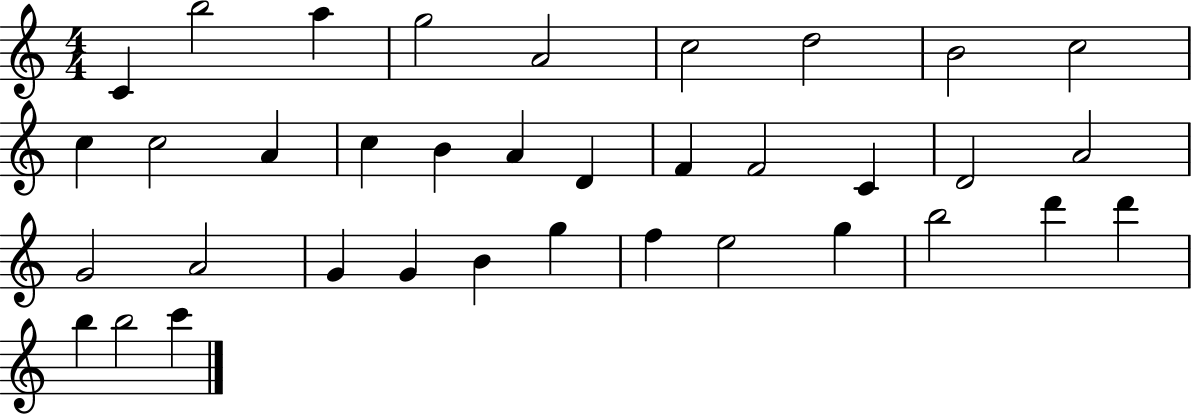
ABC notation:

X:1
T:
M:4/4
L:1/8
K:C
C2 b4 a2 | g4 A4 | c4 d4 | B4 c4 |
c2 c4 A2 | c2 B2 A2 D2 | F2 F4 C2 | D4 A4 |
G4 A4 | G2 G2 B2 g2 | f2 e4 g2 | b4 d'2 d'2 |
b2 b4 c'2 |]